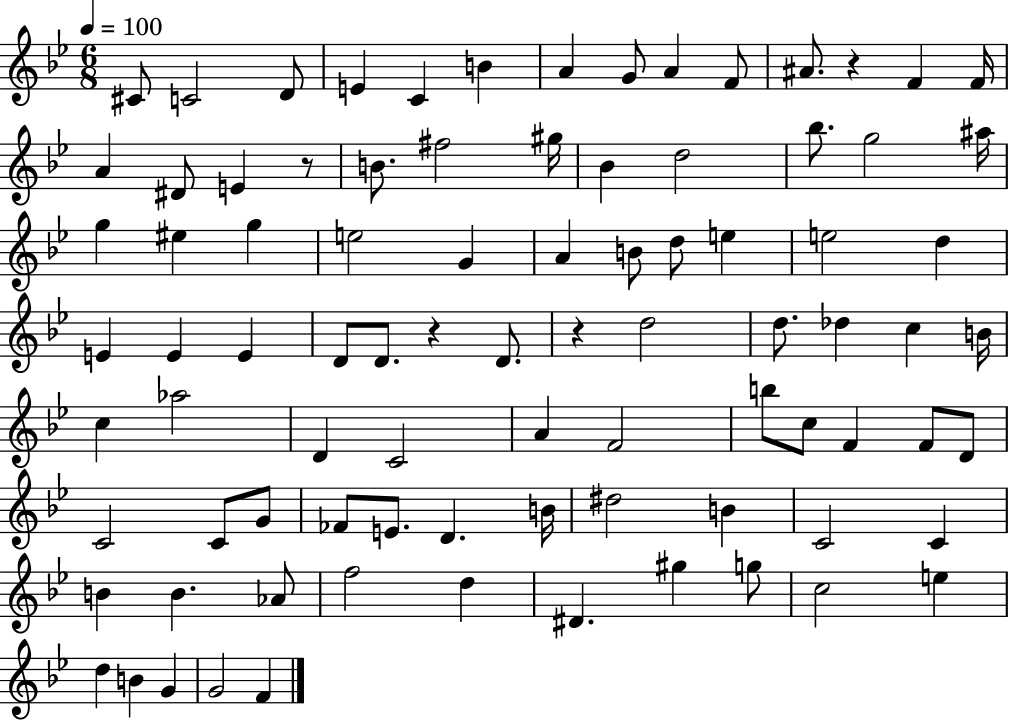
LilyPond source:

{
  \clef treble
  \numericTimeSignature
  \time 6/8
  \key bes \major
  \tempo 4 = 100
  cis'8 c'2 d'8 | e'4 c'4 b'4 | a'4 g'8 a'4 f'8 | ais'8. r4 f'4 f'16 | \break a'4 dis'8 e'4 r8 | b'8. fis''2 gis''16 | bes'4 d''2 | bes''8. g''2 ais''16 | \break g''4 eis''4 g''4 | e''2 g'4 | a'4 b'8 d''8 e''4 | e''2 d''4 | \break e'4 e'4 e'4 | d'8 d'8. r4 d'8. | r4 d''2 | d''8. des''4 c''4 b'16 | \break c''4 aes''2 | d'4 c'2 | a'4 f'2 | b''8 c''8 f'4 f'8 d'8 | \break c'2 c'8 g'8 | fes'8 e'8. d'4. b'16 | dis''2 b'4 | c'2 c'4 | \break b'4 b'4. aes'8 | f''2 d''4 | dis'4. gis''4 g''8 | c''2 e''4 | \break d''4 b'4 g'4 | g'2 f'4 | \bar "|."
}